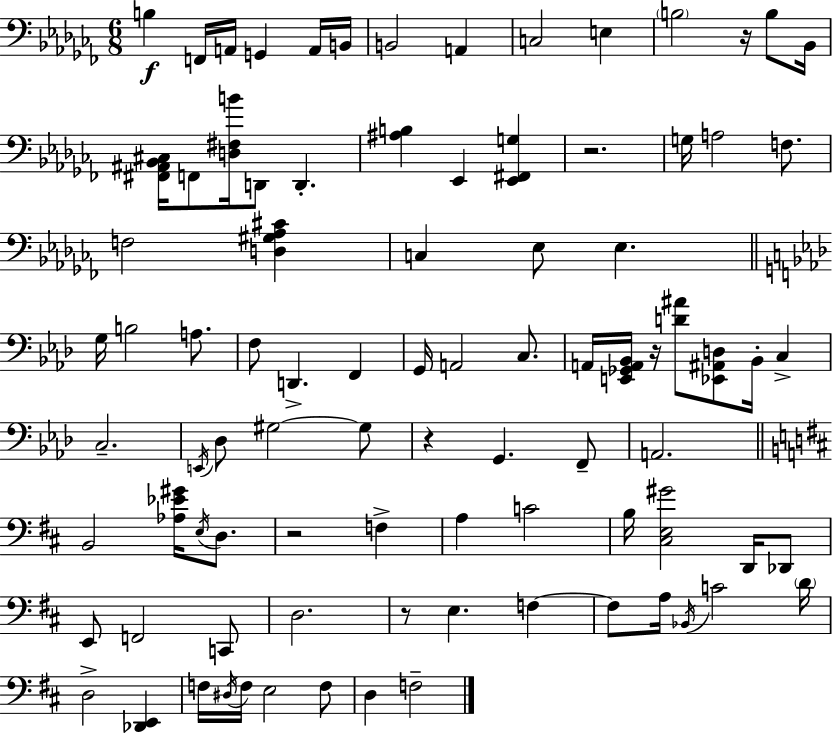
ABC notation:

X:1
T:
M:6/8
L:1/8
K:Abm clef=bass
!f!=B,2 =F,,/2 =A,,/2 =G,,2 =A,,/2 =B,,/2 | =B,,4 =A,,2 | =C,4 =E,2 | =B,4 z/2 =B, _B,,/2 |
[^F,,^A,,B,,^C,]/2 =F,, [=D,^F,=B]/2 =D,, .=D,,3 | [^A,=B,]2 E,,2 [E,,^F,,=G,]2 | z6 | =G,/2 =A,4 =F,3/2 |
=F,4 [=D,^G,A,^C]2 | =C,2 E, E,3 ||
K:Fm clef=bass
G,/2 =B,4 =A,3/2 | F, !accent!=D,,3 F,,2 | G,,/2 =A,,4 C,3/2 | =A,,/2 [=E,,_G,,=A,,B,,]/2 z/2 [=D^A] [_E,,^A,,=D,] .B,,/2 !accent!C,2 |
!tenuto!C,6 | {/=E,,/2} D, ^G,4- ^G, | z2 G,,3 !tenuto!F,, | =A,,6 ||
K:D clef=bass
B,,4 [_A,_E^G]/2 {/=E,/2} D,3/2 | z4 !accent!=F,2 | A,2 =C4 | B,/2 [C,E,^G]4 D,,/2 _D,, |
E,, =F,,4 =C,, | D,6 | z E,3 =F,2- | =F, A,/2 {/_B,,/2} =C4 D/2 |
!accent!D,4 [_D,,E,,]2 | =F,/2 {/^D,/2} =F,/2 E,4 =F, | D,2 !tenuto!=F,4 |]